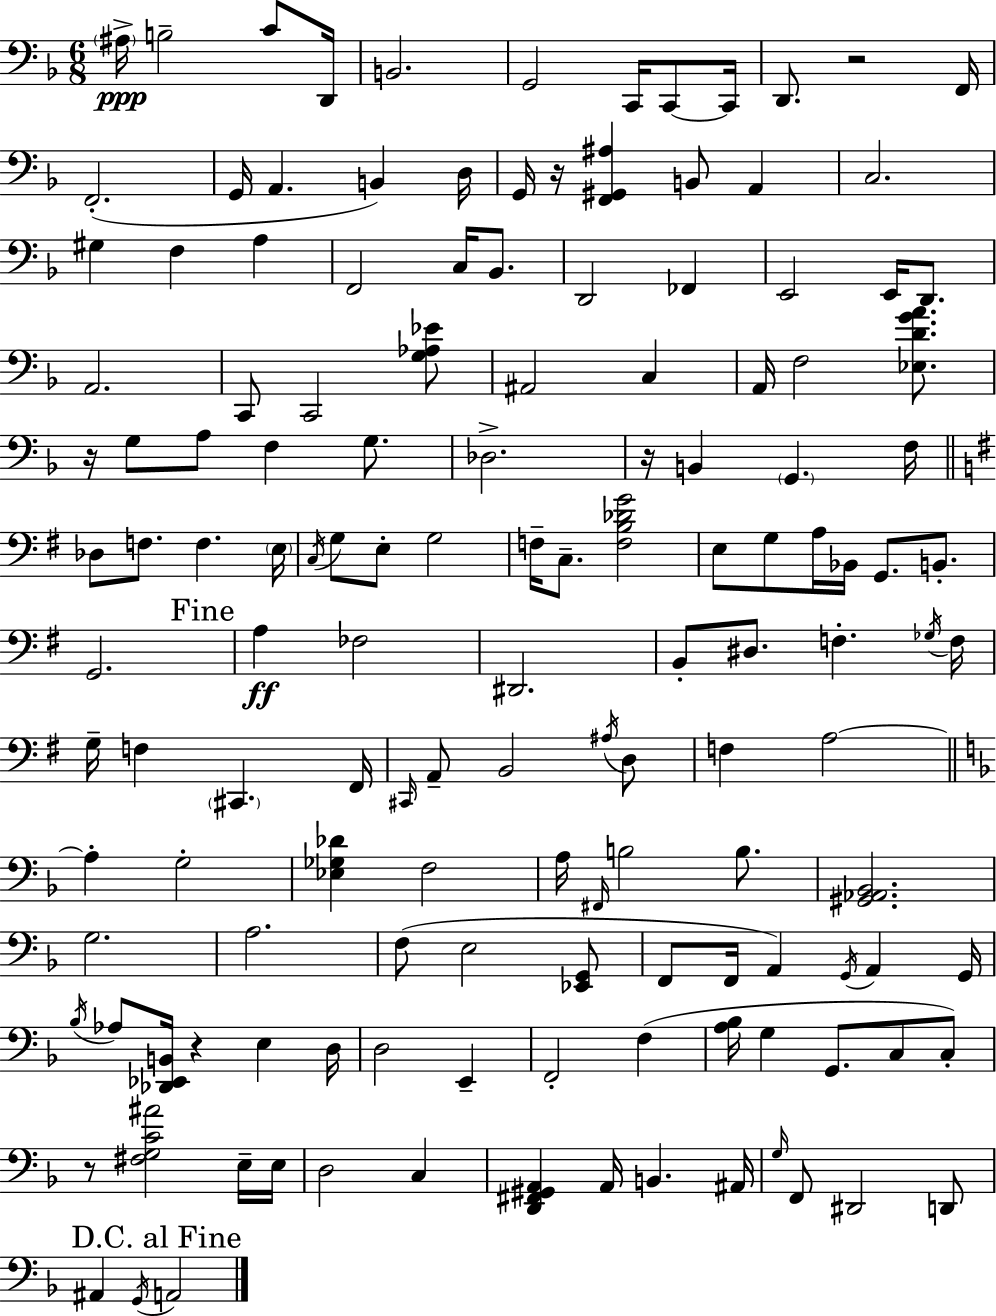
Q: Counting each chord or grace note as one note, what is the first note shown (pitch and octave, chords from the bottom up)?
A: A#3